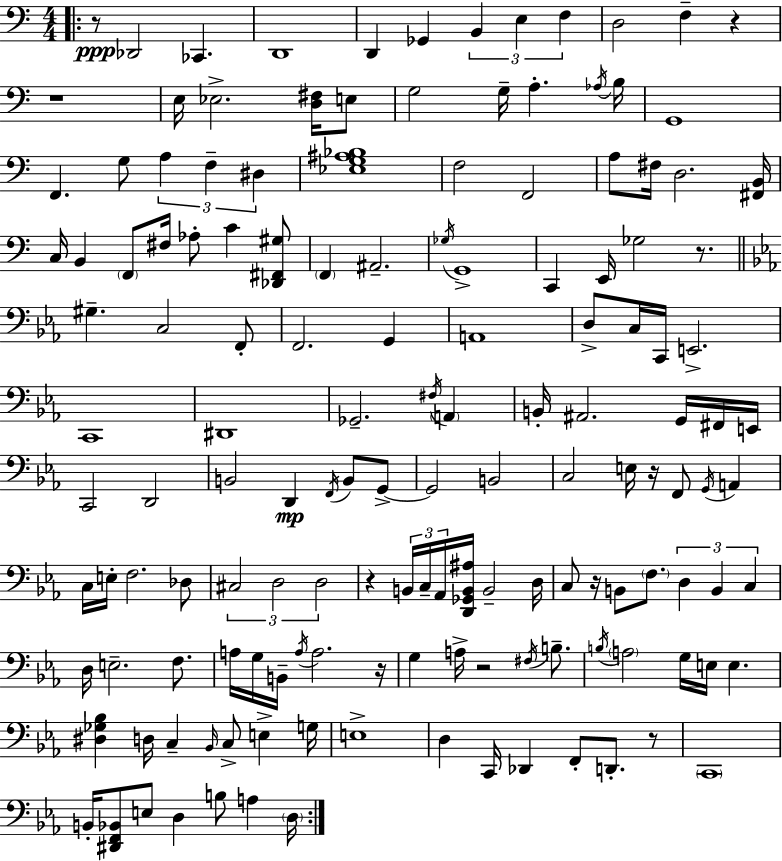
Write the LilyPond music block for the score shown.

{
  \clef bass
  \numericTimeSignature
  \time 4/4
  \key c \major
  \repeat volta 2 { \bar ".|:" r8\ppp des,2 ces,4. | d,1 | d,4 ges,4 \tuplet 3/2 { b,4 e4 f4 } | d2 f4-- r4 | \break r1 | e16 ees2.-> <d fis>16 e8 | g2 g16-- a4.-. \acciaccatura { aes16 } b16 | g,1 | \break f,4. g8 \tuplet 3/2 { a4 f4-- dis4 } | <ees g ais bes>1 | f2 f,2 | a8 fis16 d2. <fis, b,>16 | \break c16 b,4 \parenthesize f,8 fis16 aes8-. c'4 <des, fis, gis>8 | \parenthesize f,4 ais,2.-- | \acciaccatura { ges16 } g,1-> | c,4 e,16 ges2 r8. | \break \bar "||" \break \key ees \major gis4.-- c2 f,8-. | f,2. g,4 | a,1 | d8-> c16 c,16 e,2.-> | \break c,1 | dis,1 | ges,2.-- \acciaccatura { fis16 } \parenthesize a,4 | b,16-. ais,2. g,16 fis,16 e,16 | \break c,2 d,2 | b,2 d,4\mp \acciaccatura { f,16 } b,8 g,8->~ | g,2 b,2 | c2 e16 r16 f,8 \acciaccatura { g,16 } a,4 | \break c16 e16-. f2. des8 | \tuplet 3/2 { cis2 d2 d2 } | r4 \tuplet 3/2 { b,16 c16-- aes,16 } <d, ges, b, ais>16 b,2-- d16 | c8 r16 b,8 \parenthesize f8. \tuplet 3/2 { d4 b,4 c4 } | \break d16 e2.-- f8. | a16 g16 b,16-- \acciaccatura { a16 } a2. r16 | g4 a16-> r2 \acciaccatura { fis16 } b8.-- | \acciaccatura { b16 } \parenthesize a2 g16 e16 e4. | \break <dis ges bes>4 d16 c4-- \grace { bes,16 } c8-> e4-> g16 | e1-> | d4 c,16 des,4 f,8-. d,8.-. r8 | \parenthesize c,1 | \break b,16-. <dis, f, bes,>8 e8 d4 b8 a4 \parenthesize d16 | }
}